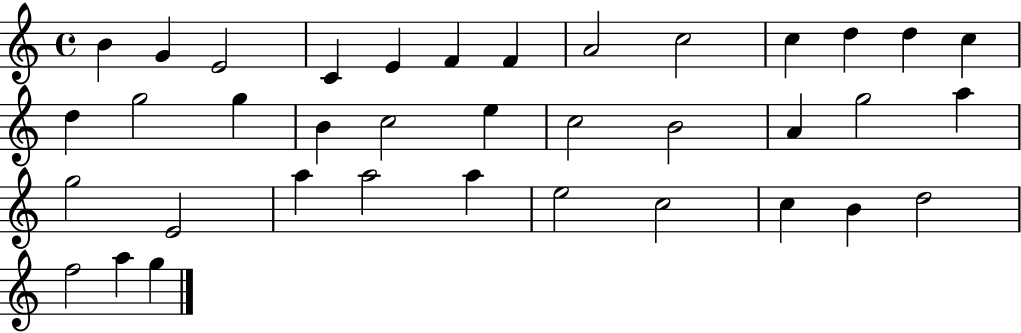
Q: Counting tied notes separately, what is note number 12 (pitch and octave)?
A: D5